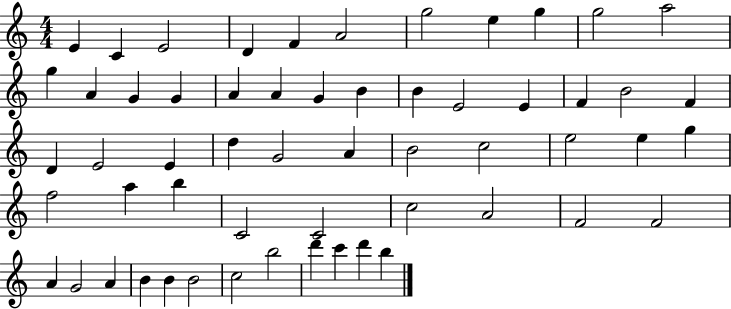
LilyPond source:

{
  \clef treble
  \numericTimeSignature
  \time 4/4
  \key c \major
  e'4 c'4 e'2 | d'4 f'4 a'2 | g''2 e''4 g''4 | g''2 a''2 | \break g''4 a'4 g'4 g'4 | a'4 a'4 g'4 b'4 | b'4 e'2 e'4 | f'4 b'2 f'4 | \break d'4 e'2 e'4 | d''4 g'2 a'4 | b'2 c''2 | e''2 e''4 g''4 | \break f''2 a''4 b''4 | c'2 c'2 | c''2 a'2 | f'2 f'2 | \break a'4 g'2 a'4 | b'4 b'4 b'2 | c''2 b''2 | d'''4 c'''4 d'''4 b''4 | \break \bar "|."
}